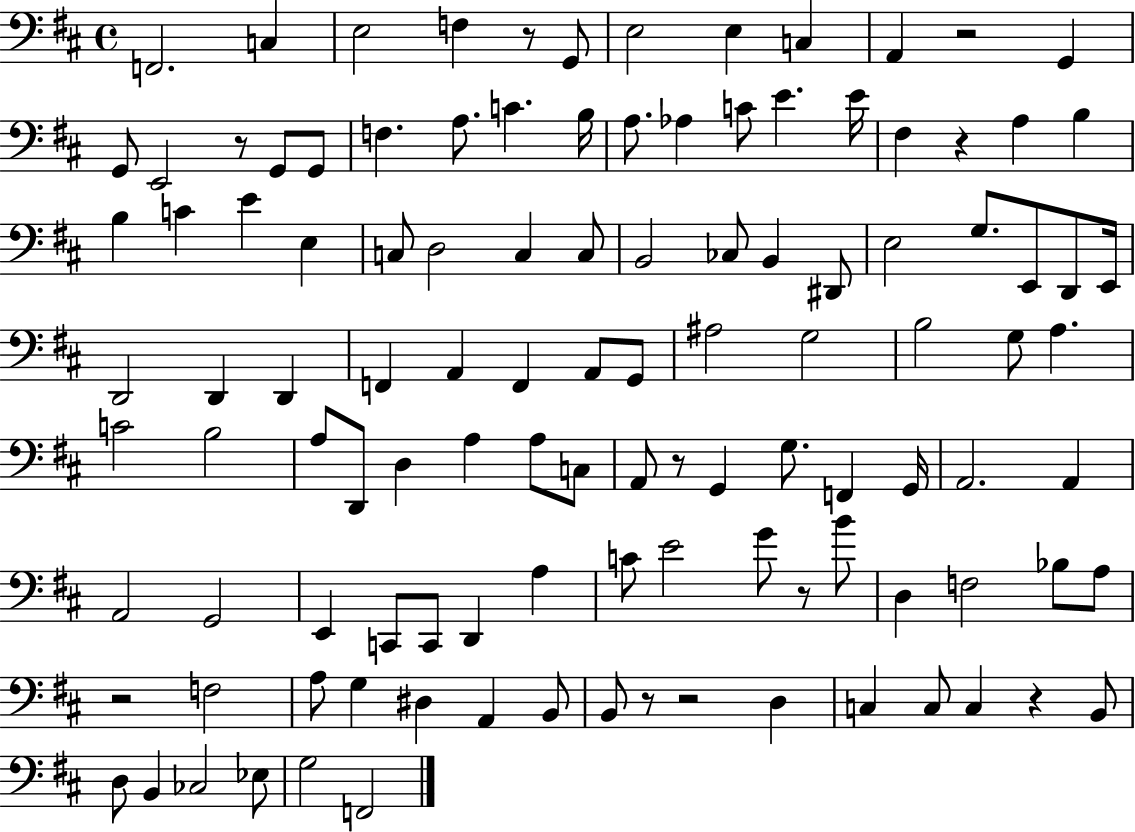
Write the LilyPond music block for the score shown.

{
  \clef bass
  \time 4/4
  \defaultTimeSignature
  \key d \major
  f,2. c4 | e2 f4 r8 g,8 | e2 e4 c4 | a,4 r2 g,4 | \break g,8 e,2 r8 g,8 g,8 | f4. a8. c'4. b16 | a8. aes4 c'8 e'4. e'16 | fis4 r4 a4 b4 | \break b4 c'4 e'4 e4 | c8 d2 c4 c8 | b,2 ces8 b,4 dis,8 | e2 g8. e,8 d,8 e,16 | \break d,2 d,4 d,4 | f,4 a,4 f,4 a,8 g,8 | ais2 g2 | b2 g8 a4. | \break c'2 b2 | a8 d,8 d4 a4 a8 c8 | a,8 r8 g,4 g8. f,4 g,16 | a,2. a,4 | \break a,2 g,2 | e,4 c,8 c,8 d,4 a4 | c'8 e'2 g'8 r8 b'8 | d4 f2 bes8 a8 | \break r2 f2 | a8 g4 dis4 a,4 b,8 | b,8 r8 r2 d4 | c4 c8 c4 r4 b,8 | \break d8 b,4 ces2 ees8 | g2 f,2 | \bar "|."
}